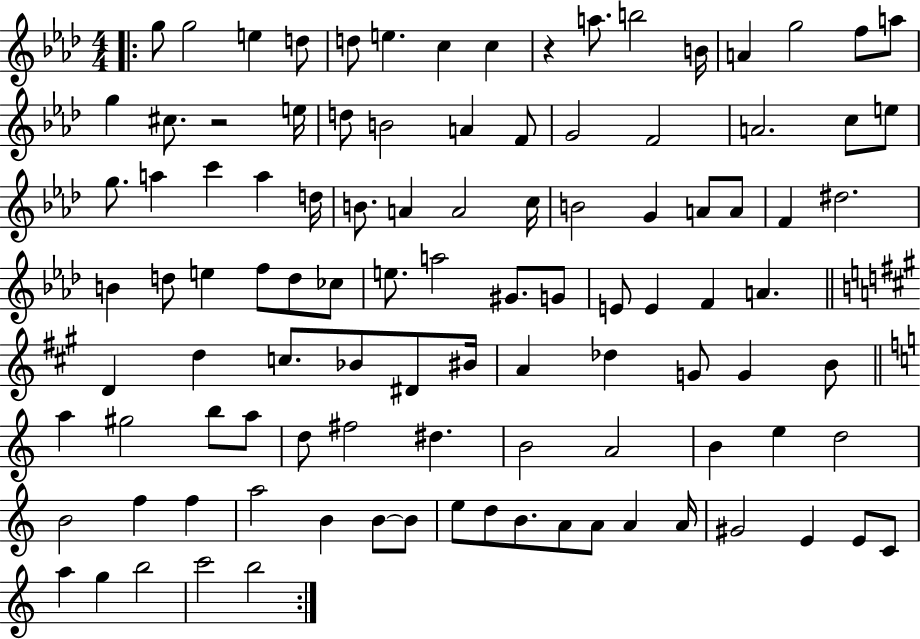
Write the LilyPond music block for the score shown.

{
  \clef treble
  \numericTimeSignature
  \time 4/4
  \key aes \major
  \repeat volta 2 { \bar ".|:" g''8 g''2 e''4 d''8 | d''8 e''4. c''4 c''4 | r4 a''8. b''2 b'16 | a'4 g''2 f''8 a''8 | \break g''4 cis''8. r2 e''16 | d''8 b'2 a'4 f'8 | g'2 f'2 | a'2. c''8 e''8 | \break g''8. a''4 c'''4 a''4 d''16 | b'8. a'4 a'2 c''16 | b'2 g'4 a'8 a'8 | f'4 dis''2. | \break b'4 d''8 e''4 f''8 d''8 ces''8 | e''8. a''2 gis'8. g'8 | e'8 e'4 f'4 a'4. | \bar "||" \break \key a \major d'4 d''4 c''8. bes'8 dis'8 bis'16 | a'4 des''4 g'8 g'4 b'8 | \bar "||" \break \key a \minor a''4 gis''2 b''8 a''8 | d''8 fis''2 dis''4. | b'2 a'2 | b'4 e''4 d''2 | \break b'2 f''4 f''4 | a''2 b'4 b'8~ b'8 | e''8 d''8 b'8. a'8 a'8 a'4 a'16 | gis'2 e'4 e'8 c'8 | \break a''4 g''4 b''2 | c'''2 b''2 | }
}